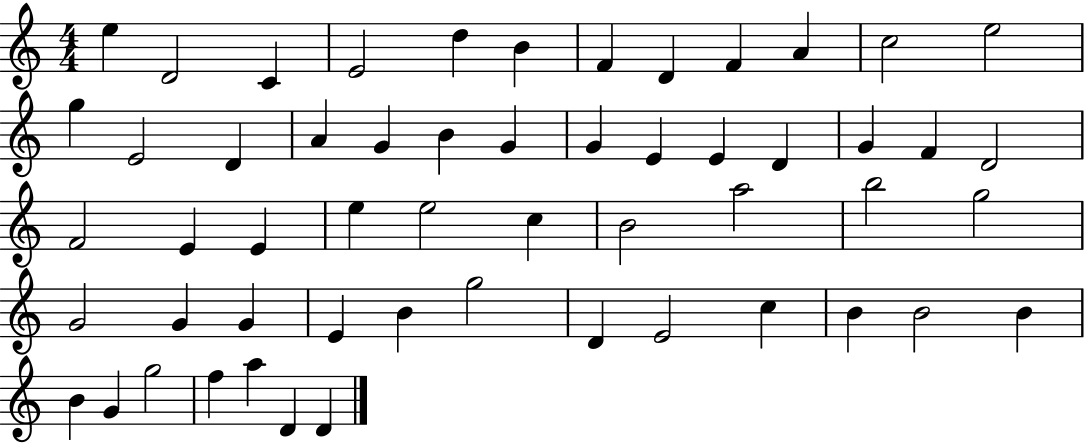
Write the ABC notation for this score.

X:1
T:
M:4/4
L:1/8
K:C
e2 D4 C2 | E4 d2 B2 | F2 D2 F2 A2 | c4 e4 |
g2 E4 D2 | A2 G2 B2 G2 | G2 E2 E2 D2 | G2 F2 D4 |
F4 E2 E2 | e2 e4 c2 | B4 a4 | b4 g4 |
G4 G2 G2 | E2 B2 g4 | D2 E4 c2 | B2 B4 B2 |
B2 G2 g4 | f2 a2 D2 D2 |]